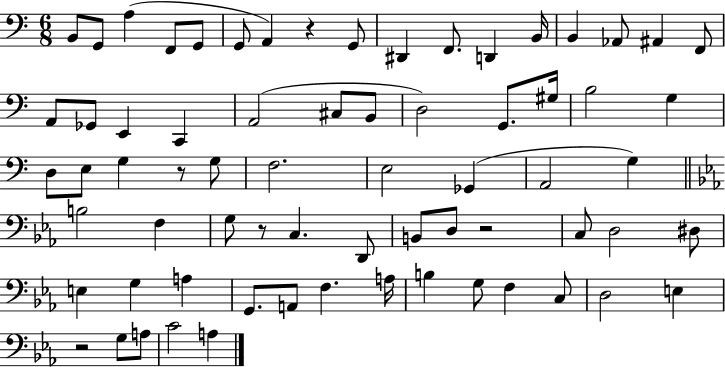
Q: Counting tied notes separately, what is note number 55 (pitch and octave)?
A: B3